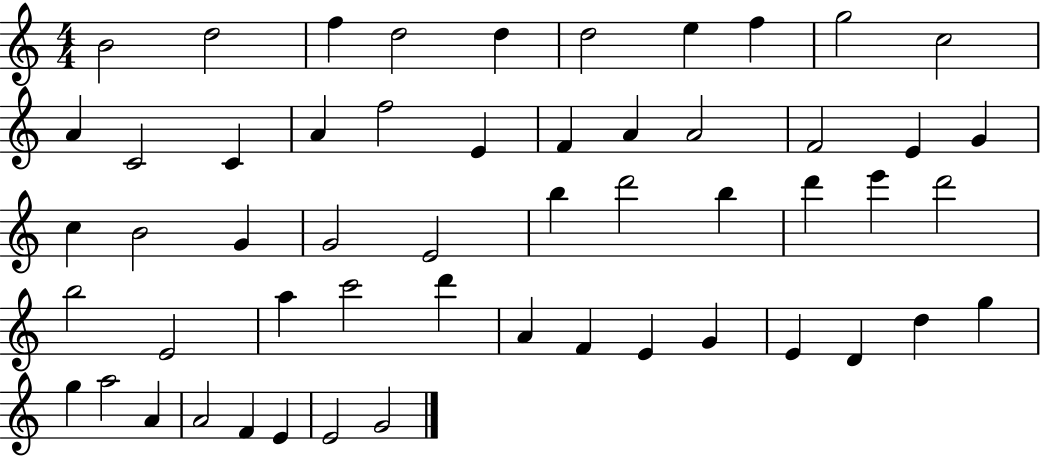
X:1
T:
M:4/4
L:1/8
K:C
B4 d4 | f2 d4 d2 | d4 e2 f2 | g4 c4 |
A2 C4 C2 | A2 f4 E2 | F2 A2 A4 | F4 E2 G2 |
c2 B4 G2 | G4 E4 | b2 d'4 b2 | d'2 e'2 d'4 |
b4 E4 | a2 c'4 d'2 | A2 F2 E2 G2 | E2 D2 d2 g2 |
g2 a4 A2 | A4 F2 E2 | E4 G4 |]